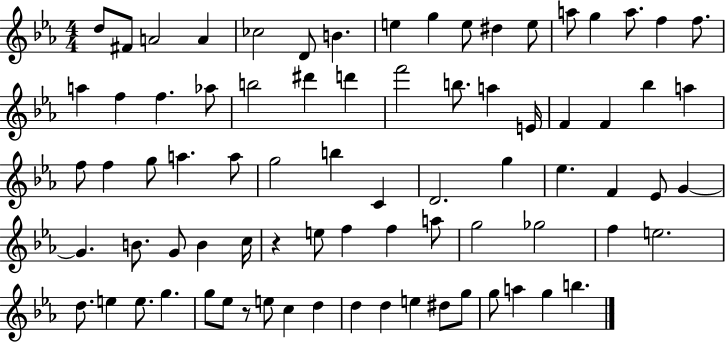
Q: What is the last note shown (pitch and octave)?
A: B5